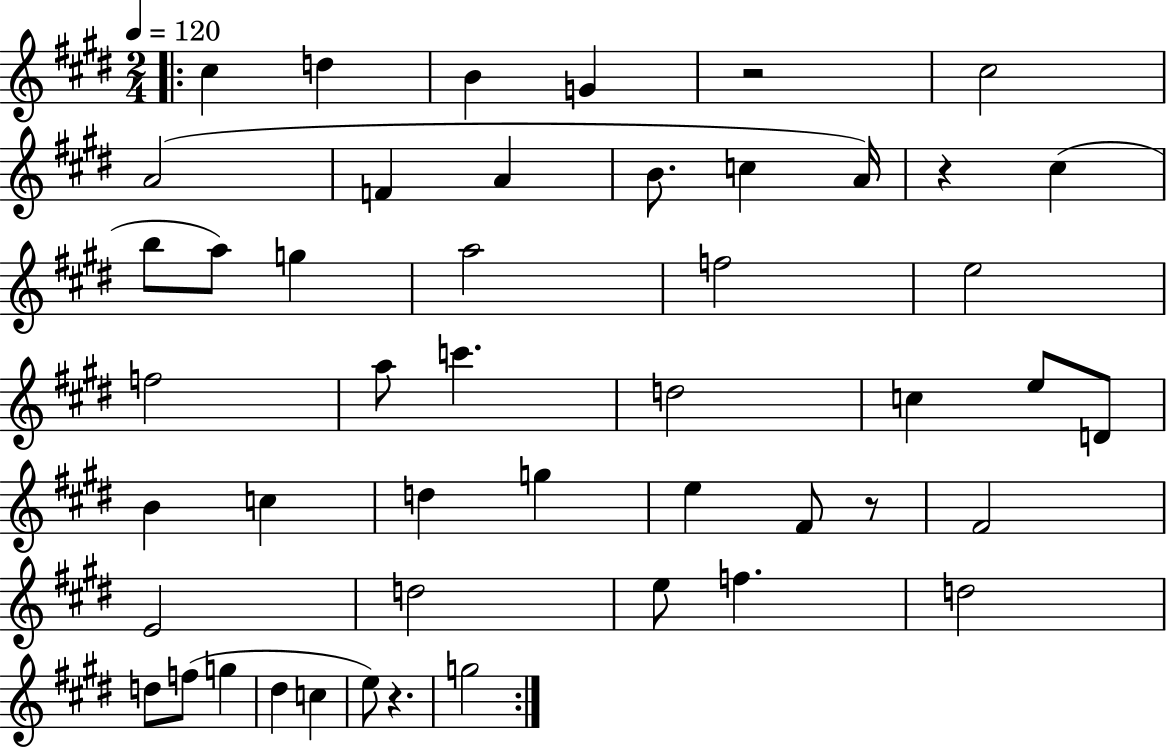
C#5/q D5/q B4/q G4/q R/h C#5/h A4/h F4/q A4/q B4/e. C5/q A4/s R/q C#5/q B5/e A5/e G5/q A5/h F5/h E5/h F5/h A5/e C6/q. D5/h C5/q E5/e D4/e B4/q C5/q D5/q G5/q E5/q F#4/e R/e F#4/h E4/h D5/h E5/e F5/q. D5/h D5/e F5/e G5/q D#5/q C5/q E5/e R/q. G5/h